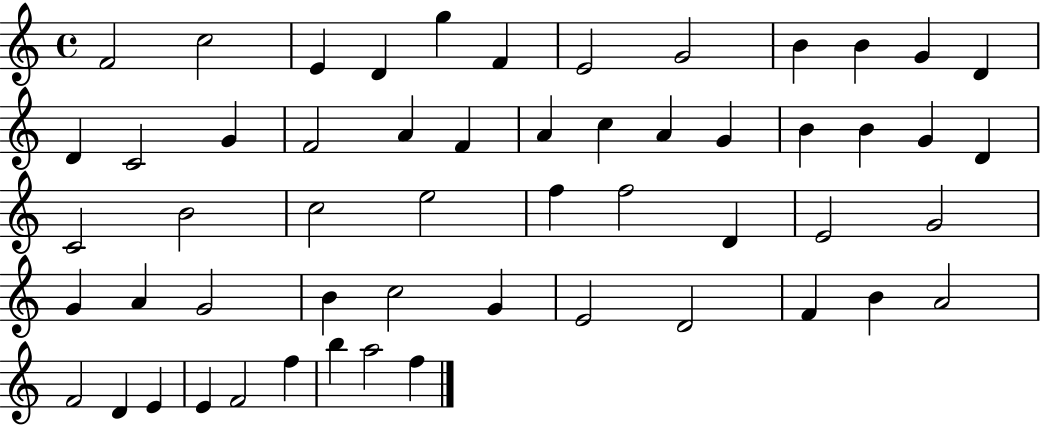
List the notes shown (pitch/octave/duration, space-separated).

F4/h C5/h E4/q D4/q G5/q F4/q E4/h G4/h B4/q B4/q G4/q D4/q D4/q C4/h G4/q F4/h A4/q F4/q A4/q C5/q A4/q G4/q B4/q B4/q G4/q D4/q C4/h B4/h C5/h E5/h F5/q F5/h D4/q E4/h G4/h G4/q A4/q G4/h B4/q C5/h G4/q E4/h D4/h F4/q B4/q A4/h F4/h D4/q E4/q E4/q F4/h F5/q B5/q A5/h F5/q